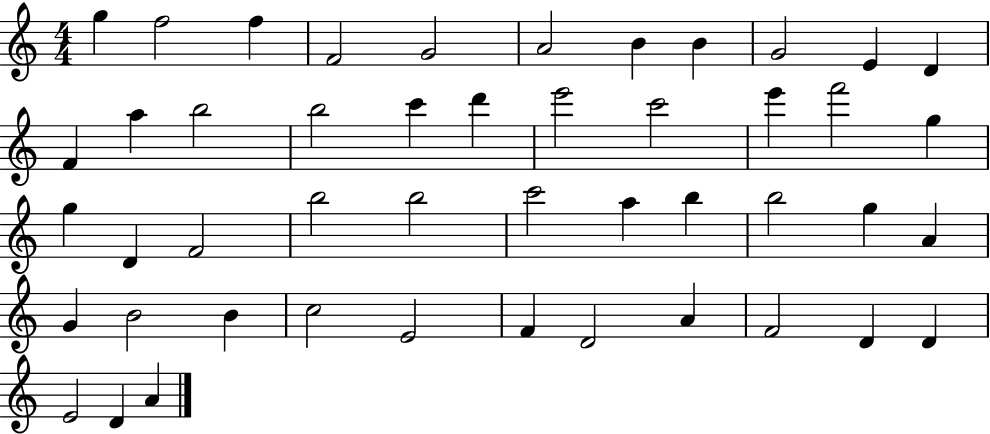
X:1
T:
M:4/4
L:1/8
K:C
g2 f4 f2 | F4 G4 | A4 B2 B2 | G4 E2 D2 |
F2 a2 b4 | b4 c'2 d'2 | e'4 c'4 | e'2 f'4 g2 |
g2 D2 F4 | b4 b4 | c'4 a2 b2 | b4 g2 A2 |
G2 B4 B2 | c4 E4 | F2 D4 A2 | F4 D2 D2 |
E4 D2 A2 |]